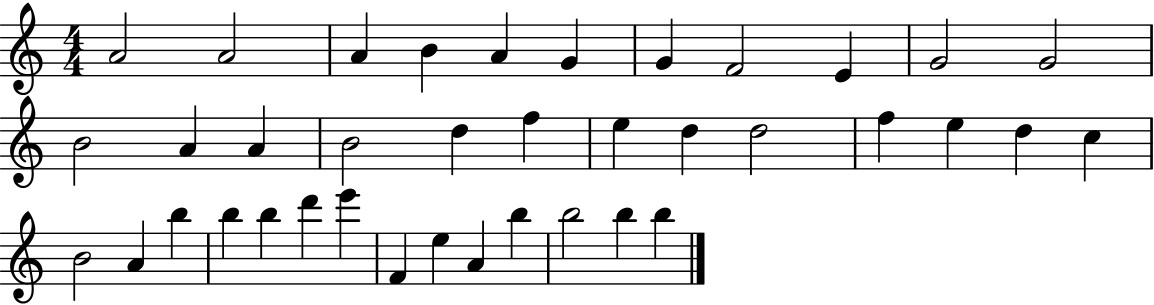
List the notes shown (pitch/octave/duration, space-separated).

A4/h A4/h A4/q B4/q A4/q G4/q G4/q F4/h E4/q G4/h G4/h B4/h A4/q A4/q B4/h D5/q F5/q E5/q D5/q D5/h F5/q E5/q D5/q C5/q B4/h A4/q B5/q B5/q B5/q D6/q E6/q F4/q E5/q A4/q B5/q B5/h B5/q B5/q